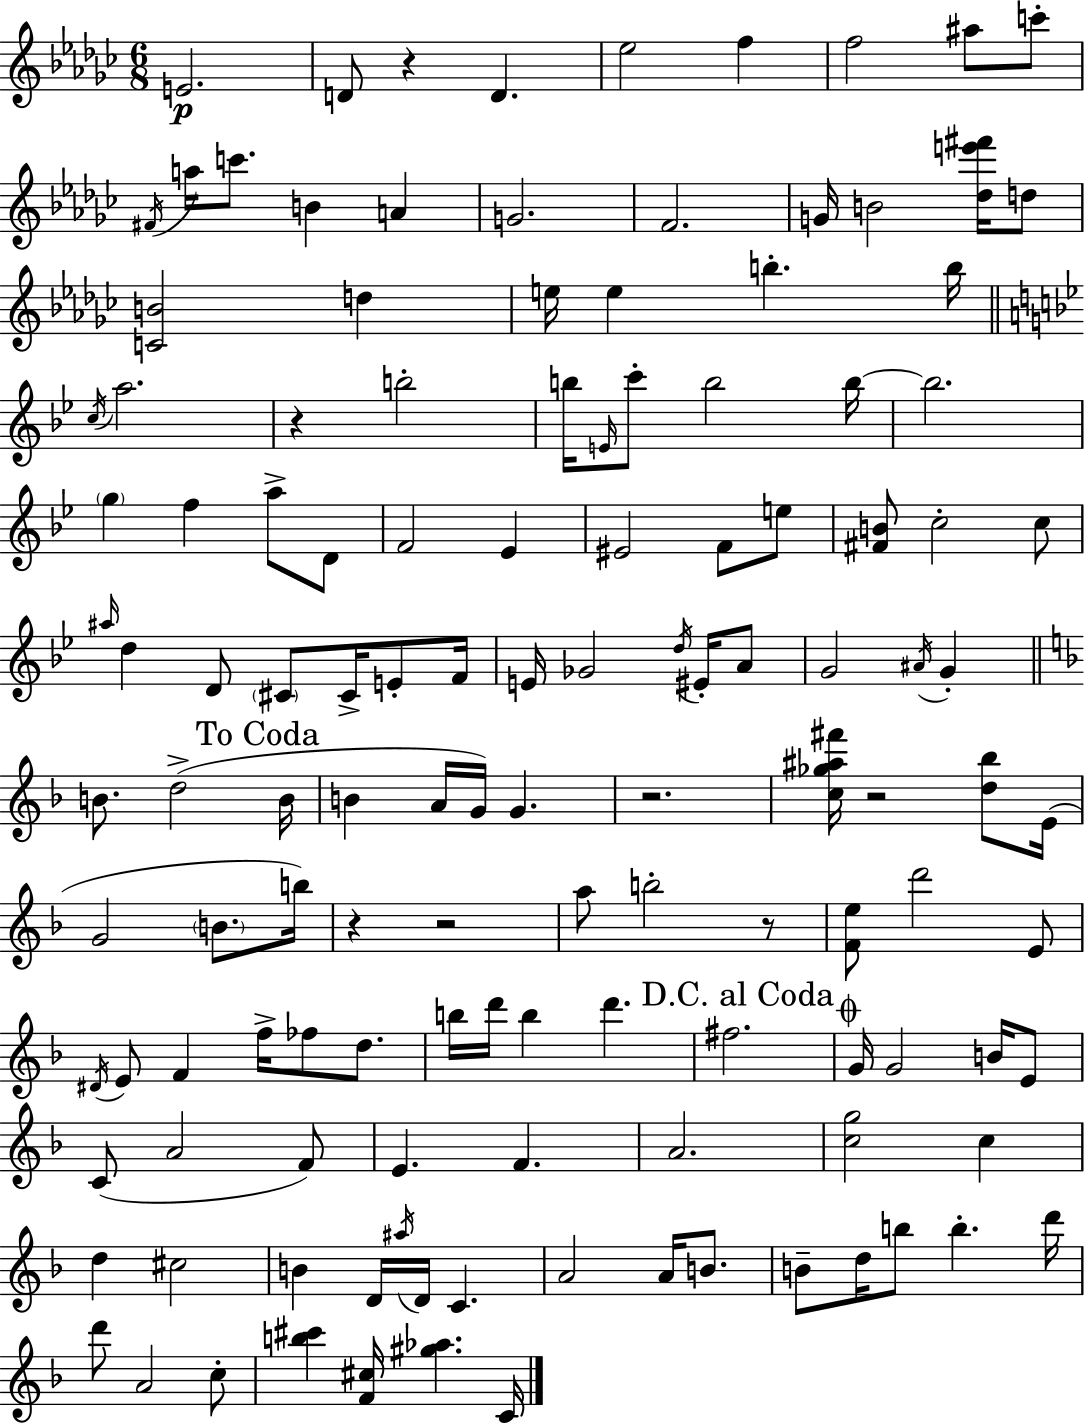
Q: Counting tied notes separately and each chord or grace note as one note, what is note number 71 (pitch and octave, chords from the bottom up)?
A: E4